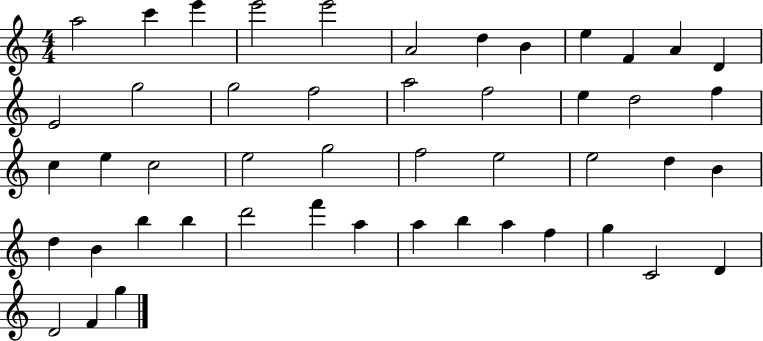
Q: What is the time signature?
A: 4/4